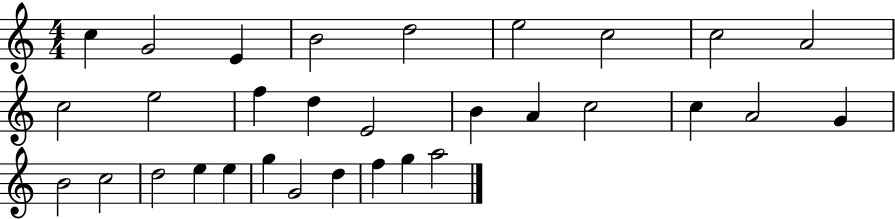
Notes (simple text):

C5/q G4/h E4/q B4/h D5/h E5/h C5/h C5/h A4/h C5/h E5/h F5/q D5/q E4/h B4/q A4/q C5/h C5/q A4/h G4/q B4/h C5/h D5/h E5/q E5/q G5/q G4/h D5/q F5/q G5/q A5/h